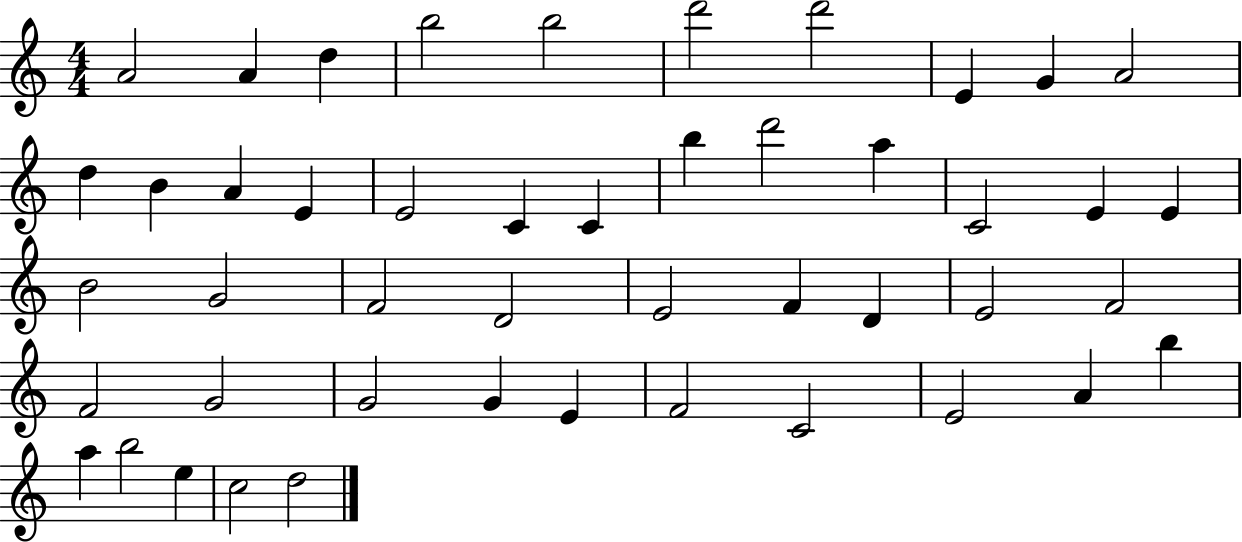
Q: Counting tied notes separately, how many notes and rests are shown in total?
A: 47